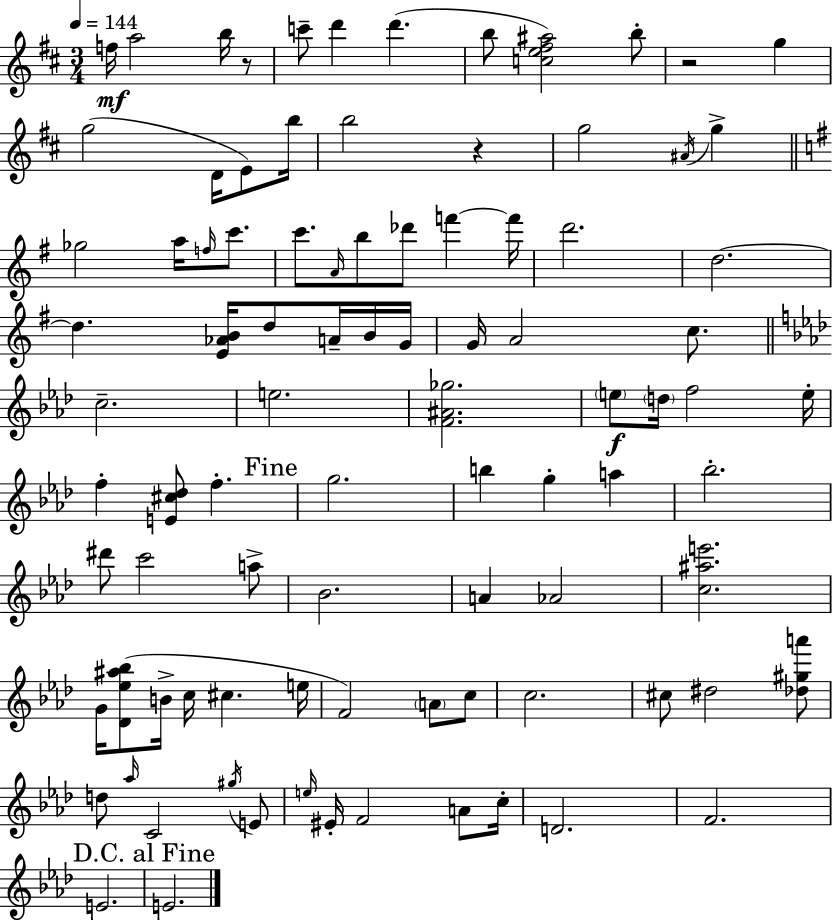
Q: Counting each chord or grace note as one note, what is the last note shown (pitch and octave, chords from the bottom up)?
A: E4